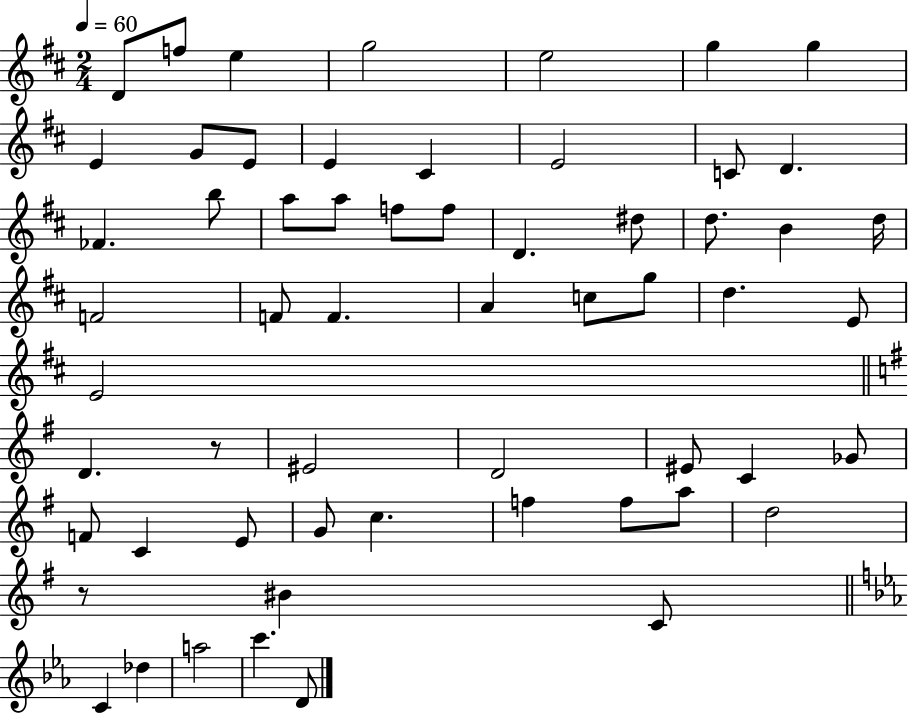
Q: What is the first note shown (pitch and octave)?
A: D4